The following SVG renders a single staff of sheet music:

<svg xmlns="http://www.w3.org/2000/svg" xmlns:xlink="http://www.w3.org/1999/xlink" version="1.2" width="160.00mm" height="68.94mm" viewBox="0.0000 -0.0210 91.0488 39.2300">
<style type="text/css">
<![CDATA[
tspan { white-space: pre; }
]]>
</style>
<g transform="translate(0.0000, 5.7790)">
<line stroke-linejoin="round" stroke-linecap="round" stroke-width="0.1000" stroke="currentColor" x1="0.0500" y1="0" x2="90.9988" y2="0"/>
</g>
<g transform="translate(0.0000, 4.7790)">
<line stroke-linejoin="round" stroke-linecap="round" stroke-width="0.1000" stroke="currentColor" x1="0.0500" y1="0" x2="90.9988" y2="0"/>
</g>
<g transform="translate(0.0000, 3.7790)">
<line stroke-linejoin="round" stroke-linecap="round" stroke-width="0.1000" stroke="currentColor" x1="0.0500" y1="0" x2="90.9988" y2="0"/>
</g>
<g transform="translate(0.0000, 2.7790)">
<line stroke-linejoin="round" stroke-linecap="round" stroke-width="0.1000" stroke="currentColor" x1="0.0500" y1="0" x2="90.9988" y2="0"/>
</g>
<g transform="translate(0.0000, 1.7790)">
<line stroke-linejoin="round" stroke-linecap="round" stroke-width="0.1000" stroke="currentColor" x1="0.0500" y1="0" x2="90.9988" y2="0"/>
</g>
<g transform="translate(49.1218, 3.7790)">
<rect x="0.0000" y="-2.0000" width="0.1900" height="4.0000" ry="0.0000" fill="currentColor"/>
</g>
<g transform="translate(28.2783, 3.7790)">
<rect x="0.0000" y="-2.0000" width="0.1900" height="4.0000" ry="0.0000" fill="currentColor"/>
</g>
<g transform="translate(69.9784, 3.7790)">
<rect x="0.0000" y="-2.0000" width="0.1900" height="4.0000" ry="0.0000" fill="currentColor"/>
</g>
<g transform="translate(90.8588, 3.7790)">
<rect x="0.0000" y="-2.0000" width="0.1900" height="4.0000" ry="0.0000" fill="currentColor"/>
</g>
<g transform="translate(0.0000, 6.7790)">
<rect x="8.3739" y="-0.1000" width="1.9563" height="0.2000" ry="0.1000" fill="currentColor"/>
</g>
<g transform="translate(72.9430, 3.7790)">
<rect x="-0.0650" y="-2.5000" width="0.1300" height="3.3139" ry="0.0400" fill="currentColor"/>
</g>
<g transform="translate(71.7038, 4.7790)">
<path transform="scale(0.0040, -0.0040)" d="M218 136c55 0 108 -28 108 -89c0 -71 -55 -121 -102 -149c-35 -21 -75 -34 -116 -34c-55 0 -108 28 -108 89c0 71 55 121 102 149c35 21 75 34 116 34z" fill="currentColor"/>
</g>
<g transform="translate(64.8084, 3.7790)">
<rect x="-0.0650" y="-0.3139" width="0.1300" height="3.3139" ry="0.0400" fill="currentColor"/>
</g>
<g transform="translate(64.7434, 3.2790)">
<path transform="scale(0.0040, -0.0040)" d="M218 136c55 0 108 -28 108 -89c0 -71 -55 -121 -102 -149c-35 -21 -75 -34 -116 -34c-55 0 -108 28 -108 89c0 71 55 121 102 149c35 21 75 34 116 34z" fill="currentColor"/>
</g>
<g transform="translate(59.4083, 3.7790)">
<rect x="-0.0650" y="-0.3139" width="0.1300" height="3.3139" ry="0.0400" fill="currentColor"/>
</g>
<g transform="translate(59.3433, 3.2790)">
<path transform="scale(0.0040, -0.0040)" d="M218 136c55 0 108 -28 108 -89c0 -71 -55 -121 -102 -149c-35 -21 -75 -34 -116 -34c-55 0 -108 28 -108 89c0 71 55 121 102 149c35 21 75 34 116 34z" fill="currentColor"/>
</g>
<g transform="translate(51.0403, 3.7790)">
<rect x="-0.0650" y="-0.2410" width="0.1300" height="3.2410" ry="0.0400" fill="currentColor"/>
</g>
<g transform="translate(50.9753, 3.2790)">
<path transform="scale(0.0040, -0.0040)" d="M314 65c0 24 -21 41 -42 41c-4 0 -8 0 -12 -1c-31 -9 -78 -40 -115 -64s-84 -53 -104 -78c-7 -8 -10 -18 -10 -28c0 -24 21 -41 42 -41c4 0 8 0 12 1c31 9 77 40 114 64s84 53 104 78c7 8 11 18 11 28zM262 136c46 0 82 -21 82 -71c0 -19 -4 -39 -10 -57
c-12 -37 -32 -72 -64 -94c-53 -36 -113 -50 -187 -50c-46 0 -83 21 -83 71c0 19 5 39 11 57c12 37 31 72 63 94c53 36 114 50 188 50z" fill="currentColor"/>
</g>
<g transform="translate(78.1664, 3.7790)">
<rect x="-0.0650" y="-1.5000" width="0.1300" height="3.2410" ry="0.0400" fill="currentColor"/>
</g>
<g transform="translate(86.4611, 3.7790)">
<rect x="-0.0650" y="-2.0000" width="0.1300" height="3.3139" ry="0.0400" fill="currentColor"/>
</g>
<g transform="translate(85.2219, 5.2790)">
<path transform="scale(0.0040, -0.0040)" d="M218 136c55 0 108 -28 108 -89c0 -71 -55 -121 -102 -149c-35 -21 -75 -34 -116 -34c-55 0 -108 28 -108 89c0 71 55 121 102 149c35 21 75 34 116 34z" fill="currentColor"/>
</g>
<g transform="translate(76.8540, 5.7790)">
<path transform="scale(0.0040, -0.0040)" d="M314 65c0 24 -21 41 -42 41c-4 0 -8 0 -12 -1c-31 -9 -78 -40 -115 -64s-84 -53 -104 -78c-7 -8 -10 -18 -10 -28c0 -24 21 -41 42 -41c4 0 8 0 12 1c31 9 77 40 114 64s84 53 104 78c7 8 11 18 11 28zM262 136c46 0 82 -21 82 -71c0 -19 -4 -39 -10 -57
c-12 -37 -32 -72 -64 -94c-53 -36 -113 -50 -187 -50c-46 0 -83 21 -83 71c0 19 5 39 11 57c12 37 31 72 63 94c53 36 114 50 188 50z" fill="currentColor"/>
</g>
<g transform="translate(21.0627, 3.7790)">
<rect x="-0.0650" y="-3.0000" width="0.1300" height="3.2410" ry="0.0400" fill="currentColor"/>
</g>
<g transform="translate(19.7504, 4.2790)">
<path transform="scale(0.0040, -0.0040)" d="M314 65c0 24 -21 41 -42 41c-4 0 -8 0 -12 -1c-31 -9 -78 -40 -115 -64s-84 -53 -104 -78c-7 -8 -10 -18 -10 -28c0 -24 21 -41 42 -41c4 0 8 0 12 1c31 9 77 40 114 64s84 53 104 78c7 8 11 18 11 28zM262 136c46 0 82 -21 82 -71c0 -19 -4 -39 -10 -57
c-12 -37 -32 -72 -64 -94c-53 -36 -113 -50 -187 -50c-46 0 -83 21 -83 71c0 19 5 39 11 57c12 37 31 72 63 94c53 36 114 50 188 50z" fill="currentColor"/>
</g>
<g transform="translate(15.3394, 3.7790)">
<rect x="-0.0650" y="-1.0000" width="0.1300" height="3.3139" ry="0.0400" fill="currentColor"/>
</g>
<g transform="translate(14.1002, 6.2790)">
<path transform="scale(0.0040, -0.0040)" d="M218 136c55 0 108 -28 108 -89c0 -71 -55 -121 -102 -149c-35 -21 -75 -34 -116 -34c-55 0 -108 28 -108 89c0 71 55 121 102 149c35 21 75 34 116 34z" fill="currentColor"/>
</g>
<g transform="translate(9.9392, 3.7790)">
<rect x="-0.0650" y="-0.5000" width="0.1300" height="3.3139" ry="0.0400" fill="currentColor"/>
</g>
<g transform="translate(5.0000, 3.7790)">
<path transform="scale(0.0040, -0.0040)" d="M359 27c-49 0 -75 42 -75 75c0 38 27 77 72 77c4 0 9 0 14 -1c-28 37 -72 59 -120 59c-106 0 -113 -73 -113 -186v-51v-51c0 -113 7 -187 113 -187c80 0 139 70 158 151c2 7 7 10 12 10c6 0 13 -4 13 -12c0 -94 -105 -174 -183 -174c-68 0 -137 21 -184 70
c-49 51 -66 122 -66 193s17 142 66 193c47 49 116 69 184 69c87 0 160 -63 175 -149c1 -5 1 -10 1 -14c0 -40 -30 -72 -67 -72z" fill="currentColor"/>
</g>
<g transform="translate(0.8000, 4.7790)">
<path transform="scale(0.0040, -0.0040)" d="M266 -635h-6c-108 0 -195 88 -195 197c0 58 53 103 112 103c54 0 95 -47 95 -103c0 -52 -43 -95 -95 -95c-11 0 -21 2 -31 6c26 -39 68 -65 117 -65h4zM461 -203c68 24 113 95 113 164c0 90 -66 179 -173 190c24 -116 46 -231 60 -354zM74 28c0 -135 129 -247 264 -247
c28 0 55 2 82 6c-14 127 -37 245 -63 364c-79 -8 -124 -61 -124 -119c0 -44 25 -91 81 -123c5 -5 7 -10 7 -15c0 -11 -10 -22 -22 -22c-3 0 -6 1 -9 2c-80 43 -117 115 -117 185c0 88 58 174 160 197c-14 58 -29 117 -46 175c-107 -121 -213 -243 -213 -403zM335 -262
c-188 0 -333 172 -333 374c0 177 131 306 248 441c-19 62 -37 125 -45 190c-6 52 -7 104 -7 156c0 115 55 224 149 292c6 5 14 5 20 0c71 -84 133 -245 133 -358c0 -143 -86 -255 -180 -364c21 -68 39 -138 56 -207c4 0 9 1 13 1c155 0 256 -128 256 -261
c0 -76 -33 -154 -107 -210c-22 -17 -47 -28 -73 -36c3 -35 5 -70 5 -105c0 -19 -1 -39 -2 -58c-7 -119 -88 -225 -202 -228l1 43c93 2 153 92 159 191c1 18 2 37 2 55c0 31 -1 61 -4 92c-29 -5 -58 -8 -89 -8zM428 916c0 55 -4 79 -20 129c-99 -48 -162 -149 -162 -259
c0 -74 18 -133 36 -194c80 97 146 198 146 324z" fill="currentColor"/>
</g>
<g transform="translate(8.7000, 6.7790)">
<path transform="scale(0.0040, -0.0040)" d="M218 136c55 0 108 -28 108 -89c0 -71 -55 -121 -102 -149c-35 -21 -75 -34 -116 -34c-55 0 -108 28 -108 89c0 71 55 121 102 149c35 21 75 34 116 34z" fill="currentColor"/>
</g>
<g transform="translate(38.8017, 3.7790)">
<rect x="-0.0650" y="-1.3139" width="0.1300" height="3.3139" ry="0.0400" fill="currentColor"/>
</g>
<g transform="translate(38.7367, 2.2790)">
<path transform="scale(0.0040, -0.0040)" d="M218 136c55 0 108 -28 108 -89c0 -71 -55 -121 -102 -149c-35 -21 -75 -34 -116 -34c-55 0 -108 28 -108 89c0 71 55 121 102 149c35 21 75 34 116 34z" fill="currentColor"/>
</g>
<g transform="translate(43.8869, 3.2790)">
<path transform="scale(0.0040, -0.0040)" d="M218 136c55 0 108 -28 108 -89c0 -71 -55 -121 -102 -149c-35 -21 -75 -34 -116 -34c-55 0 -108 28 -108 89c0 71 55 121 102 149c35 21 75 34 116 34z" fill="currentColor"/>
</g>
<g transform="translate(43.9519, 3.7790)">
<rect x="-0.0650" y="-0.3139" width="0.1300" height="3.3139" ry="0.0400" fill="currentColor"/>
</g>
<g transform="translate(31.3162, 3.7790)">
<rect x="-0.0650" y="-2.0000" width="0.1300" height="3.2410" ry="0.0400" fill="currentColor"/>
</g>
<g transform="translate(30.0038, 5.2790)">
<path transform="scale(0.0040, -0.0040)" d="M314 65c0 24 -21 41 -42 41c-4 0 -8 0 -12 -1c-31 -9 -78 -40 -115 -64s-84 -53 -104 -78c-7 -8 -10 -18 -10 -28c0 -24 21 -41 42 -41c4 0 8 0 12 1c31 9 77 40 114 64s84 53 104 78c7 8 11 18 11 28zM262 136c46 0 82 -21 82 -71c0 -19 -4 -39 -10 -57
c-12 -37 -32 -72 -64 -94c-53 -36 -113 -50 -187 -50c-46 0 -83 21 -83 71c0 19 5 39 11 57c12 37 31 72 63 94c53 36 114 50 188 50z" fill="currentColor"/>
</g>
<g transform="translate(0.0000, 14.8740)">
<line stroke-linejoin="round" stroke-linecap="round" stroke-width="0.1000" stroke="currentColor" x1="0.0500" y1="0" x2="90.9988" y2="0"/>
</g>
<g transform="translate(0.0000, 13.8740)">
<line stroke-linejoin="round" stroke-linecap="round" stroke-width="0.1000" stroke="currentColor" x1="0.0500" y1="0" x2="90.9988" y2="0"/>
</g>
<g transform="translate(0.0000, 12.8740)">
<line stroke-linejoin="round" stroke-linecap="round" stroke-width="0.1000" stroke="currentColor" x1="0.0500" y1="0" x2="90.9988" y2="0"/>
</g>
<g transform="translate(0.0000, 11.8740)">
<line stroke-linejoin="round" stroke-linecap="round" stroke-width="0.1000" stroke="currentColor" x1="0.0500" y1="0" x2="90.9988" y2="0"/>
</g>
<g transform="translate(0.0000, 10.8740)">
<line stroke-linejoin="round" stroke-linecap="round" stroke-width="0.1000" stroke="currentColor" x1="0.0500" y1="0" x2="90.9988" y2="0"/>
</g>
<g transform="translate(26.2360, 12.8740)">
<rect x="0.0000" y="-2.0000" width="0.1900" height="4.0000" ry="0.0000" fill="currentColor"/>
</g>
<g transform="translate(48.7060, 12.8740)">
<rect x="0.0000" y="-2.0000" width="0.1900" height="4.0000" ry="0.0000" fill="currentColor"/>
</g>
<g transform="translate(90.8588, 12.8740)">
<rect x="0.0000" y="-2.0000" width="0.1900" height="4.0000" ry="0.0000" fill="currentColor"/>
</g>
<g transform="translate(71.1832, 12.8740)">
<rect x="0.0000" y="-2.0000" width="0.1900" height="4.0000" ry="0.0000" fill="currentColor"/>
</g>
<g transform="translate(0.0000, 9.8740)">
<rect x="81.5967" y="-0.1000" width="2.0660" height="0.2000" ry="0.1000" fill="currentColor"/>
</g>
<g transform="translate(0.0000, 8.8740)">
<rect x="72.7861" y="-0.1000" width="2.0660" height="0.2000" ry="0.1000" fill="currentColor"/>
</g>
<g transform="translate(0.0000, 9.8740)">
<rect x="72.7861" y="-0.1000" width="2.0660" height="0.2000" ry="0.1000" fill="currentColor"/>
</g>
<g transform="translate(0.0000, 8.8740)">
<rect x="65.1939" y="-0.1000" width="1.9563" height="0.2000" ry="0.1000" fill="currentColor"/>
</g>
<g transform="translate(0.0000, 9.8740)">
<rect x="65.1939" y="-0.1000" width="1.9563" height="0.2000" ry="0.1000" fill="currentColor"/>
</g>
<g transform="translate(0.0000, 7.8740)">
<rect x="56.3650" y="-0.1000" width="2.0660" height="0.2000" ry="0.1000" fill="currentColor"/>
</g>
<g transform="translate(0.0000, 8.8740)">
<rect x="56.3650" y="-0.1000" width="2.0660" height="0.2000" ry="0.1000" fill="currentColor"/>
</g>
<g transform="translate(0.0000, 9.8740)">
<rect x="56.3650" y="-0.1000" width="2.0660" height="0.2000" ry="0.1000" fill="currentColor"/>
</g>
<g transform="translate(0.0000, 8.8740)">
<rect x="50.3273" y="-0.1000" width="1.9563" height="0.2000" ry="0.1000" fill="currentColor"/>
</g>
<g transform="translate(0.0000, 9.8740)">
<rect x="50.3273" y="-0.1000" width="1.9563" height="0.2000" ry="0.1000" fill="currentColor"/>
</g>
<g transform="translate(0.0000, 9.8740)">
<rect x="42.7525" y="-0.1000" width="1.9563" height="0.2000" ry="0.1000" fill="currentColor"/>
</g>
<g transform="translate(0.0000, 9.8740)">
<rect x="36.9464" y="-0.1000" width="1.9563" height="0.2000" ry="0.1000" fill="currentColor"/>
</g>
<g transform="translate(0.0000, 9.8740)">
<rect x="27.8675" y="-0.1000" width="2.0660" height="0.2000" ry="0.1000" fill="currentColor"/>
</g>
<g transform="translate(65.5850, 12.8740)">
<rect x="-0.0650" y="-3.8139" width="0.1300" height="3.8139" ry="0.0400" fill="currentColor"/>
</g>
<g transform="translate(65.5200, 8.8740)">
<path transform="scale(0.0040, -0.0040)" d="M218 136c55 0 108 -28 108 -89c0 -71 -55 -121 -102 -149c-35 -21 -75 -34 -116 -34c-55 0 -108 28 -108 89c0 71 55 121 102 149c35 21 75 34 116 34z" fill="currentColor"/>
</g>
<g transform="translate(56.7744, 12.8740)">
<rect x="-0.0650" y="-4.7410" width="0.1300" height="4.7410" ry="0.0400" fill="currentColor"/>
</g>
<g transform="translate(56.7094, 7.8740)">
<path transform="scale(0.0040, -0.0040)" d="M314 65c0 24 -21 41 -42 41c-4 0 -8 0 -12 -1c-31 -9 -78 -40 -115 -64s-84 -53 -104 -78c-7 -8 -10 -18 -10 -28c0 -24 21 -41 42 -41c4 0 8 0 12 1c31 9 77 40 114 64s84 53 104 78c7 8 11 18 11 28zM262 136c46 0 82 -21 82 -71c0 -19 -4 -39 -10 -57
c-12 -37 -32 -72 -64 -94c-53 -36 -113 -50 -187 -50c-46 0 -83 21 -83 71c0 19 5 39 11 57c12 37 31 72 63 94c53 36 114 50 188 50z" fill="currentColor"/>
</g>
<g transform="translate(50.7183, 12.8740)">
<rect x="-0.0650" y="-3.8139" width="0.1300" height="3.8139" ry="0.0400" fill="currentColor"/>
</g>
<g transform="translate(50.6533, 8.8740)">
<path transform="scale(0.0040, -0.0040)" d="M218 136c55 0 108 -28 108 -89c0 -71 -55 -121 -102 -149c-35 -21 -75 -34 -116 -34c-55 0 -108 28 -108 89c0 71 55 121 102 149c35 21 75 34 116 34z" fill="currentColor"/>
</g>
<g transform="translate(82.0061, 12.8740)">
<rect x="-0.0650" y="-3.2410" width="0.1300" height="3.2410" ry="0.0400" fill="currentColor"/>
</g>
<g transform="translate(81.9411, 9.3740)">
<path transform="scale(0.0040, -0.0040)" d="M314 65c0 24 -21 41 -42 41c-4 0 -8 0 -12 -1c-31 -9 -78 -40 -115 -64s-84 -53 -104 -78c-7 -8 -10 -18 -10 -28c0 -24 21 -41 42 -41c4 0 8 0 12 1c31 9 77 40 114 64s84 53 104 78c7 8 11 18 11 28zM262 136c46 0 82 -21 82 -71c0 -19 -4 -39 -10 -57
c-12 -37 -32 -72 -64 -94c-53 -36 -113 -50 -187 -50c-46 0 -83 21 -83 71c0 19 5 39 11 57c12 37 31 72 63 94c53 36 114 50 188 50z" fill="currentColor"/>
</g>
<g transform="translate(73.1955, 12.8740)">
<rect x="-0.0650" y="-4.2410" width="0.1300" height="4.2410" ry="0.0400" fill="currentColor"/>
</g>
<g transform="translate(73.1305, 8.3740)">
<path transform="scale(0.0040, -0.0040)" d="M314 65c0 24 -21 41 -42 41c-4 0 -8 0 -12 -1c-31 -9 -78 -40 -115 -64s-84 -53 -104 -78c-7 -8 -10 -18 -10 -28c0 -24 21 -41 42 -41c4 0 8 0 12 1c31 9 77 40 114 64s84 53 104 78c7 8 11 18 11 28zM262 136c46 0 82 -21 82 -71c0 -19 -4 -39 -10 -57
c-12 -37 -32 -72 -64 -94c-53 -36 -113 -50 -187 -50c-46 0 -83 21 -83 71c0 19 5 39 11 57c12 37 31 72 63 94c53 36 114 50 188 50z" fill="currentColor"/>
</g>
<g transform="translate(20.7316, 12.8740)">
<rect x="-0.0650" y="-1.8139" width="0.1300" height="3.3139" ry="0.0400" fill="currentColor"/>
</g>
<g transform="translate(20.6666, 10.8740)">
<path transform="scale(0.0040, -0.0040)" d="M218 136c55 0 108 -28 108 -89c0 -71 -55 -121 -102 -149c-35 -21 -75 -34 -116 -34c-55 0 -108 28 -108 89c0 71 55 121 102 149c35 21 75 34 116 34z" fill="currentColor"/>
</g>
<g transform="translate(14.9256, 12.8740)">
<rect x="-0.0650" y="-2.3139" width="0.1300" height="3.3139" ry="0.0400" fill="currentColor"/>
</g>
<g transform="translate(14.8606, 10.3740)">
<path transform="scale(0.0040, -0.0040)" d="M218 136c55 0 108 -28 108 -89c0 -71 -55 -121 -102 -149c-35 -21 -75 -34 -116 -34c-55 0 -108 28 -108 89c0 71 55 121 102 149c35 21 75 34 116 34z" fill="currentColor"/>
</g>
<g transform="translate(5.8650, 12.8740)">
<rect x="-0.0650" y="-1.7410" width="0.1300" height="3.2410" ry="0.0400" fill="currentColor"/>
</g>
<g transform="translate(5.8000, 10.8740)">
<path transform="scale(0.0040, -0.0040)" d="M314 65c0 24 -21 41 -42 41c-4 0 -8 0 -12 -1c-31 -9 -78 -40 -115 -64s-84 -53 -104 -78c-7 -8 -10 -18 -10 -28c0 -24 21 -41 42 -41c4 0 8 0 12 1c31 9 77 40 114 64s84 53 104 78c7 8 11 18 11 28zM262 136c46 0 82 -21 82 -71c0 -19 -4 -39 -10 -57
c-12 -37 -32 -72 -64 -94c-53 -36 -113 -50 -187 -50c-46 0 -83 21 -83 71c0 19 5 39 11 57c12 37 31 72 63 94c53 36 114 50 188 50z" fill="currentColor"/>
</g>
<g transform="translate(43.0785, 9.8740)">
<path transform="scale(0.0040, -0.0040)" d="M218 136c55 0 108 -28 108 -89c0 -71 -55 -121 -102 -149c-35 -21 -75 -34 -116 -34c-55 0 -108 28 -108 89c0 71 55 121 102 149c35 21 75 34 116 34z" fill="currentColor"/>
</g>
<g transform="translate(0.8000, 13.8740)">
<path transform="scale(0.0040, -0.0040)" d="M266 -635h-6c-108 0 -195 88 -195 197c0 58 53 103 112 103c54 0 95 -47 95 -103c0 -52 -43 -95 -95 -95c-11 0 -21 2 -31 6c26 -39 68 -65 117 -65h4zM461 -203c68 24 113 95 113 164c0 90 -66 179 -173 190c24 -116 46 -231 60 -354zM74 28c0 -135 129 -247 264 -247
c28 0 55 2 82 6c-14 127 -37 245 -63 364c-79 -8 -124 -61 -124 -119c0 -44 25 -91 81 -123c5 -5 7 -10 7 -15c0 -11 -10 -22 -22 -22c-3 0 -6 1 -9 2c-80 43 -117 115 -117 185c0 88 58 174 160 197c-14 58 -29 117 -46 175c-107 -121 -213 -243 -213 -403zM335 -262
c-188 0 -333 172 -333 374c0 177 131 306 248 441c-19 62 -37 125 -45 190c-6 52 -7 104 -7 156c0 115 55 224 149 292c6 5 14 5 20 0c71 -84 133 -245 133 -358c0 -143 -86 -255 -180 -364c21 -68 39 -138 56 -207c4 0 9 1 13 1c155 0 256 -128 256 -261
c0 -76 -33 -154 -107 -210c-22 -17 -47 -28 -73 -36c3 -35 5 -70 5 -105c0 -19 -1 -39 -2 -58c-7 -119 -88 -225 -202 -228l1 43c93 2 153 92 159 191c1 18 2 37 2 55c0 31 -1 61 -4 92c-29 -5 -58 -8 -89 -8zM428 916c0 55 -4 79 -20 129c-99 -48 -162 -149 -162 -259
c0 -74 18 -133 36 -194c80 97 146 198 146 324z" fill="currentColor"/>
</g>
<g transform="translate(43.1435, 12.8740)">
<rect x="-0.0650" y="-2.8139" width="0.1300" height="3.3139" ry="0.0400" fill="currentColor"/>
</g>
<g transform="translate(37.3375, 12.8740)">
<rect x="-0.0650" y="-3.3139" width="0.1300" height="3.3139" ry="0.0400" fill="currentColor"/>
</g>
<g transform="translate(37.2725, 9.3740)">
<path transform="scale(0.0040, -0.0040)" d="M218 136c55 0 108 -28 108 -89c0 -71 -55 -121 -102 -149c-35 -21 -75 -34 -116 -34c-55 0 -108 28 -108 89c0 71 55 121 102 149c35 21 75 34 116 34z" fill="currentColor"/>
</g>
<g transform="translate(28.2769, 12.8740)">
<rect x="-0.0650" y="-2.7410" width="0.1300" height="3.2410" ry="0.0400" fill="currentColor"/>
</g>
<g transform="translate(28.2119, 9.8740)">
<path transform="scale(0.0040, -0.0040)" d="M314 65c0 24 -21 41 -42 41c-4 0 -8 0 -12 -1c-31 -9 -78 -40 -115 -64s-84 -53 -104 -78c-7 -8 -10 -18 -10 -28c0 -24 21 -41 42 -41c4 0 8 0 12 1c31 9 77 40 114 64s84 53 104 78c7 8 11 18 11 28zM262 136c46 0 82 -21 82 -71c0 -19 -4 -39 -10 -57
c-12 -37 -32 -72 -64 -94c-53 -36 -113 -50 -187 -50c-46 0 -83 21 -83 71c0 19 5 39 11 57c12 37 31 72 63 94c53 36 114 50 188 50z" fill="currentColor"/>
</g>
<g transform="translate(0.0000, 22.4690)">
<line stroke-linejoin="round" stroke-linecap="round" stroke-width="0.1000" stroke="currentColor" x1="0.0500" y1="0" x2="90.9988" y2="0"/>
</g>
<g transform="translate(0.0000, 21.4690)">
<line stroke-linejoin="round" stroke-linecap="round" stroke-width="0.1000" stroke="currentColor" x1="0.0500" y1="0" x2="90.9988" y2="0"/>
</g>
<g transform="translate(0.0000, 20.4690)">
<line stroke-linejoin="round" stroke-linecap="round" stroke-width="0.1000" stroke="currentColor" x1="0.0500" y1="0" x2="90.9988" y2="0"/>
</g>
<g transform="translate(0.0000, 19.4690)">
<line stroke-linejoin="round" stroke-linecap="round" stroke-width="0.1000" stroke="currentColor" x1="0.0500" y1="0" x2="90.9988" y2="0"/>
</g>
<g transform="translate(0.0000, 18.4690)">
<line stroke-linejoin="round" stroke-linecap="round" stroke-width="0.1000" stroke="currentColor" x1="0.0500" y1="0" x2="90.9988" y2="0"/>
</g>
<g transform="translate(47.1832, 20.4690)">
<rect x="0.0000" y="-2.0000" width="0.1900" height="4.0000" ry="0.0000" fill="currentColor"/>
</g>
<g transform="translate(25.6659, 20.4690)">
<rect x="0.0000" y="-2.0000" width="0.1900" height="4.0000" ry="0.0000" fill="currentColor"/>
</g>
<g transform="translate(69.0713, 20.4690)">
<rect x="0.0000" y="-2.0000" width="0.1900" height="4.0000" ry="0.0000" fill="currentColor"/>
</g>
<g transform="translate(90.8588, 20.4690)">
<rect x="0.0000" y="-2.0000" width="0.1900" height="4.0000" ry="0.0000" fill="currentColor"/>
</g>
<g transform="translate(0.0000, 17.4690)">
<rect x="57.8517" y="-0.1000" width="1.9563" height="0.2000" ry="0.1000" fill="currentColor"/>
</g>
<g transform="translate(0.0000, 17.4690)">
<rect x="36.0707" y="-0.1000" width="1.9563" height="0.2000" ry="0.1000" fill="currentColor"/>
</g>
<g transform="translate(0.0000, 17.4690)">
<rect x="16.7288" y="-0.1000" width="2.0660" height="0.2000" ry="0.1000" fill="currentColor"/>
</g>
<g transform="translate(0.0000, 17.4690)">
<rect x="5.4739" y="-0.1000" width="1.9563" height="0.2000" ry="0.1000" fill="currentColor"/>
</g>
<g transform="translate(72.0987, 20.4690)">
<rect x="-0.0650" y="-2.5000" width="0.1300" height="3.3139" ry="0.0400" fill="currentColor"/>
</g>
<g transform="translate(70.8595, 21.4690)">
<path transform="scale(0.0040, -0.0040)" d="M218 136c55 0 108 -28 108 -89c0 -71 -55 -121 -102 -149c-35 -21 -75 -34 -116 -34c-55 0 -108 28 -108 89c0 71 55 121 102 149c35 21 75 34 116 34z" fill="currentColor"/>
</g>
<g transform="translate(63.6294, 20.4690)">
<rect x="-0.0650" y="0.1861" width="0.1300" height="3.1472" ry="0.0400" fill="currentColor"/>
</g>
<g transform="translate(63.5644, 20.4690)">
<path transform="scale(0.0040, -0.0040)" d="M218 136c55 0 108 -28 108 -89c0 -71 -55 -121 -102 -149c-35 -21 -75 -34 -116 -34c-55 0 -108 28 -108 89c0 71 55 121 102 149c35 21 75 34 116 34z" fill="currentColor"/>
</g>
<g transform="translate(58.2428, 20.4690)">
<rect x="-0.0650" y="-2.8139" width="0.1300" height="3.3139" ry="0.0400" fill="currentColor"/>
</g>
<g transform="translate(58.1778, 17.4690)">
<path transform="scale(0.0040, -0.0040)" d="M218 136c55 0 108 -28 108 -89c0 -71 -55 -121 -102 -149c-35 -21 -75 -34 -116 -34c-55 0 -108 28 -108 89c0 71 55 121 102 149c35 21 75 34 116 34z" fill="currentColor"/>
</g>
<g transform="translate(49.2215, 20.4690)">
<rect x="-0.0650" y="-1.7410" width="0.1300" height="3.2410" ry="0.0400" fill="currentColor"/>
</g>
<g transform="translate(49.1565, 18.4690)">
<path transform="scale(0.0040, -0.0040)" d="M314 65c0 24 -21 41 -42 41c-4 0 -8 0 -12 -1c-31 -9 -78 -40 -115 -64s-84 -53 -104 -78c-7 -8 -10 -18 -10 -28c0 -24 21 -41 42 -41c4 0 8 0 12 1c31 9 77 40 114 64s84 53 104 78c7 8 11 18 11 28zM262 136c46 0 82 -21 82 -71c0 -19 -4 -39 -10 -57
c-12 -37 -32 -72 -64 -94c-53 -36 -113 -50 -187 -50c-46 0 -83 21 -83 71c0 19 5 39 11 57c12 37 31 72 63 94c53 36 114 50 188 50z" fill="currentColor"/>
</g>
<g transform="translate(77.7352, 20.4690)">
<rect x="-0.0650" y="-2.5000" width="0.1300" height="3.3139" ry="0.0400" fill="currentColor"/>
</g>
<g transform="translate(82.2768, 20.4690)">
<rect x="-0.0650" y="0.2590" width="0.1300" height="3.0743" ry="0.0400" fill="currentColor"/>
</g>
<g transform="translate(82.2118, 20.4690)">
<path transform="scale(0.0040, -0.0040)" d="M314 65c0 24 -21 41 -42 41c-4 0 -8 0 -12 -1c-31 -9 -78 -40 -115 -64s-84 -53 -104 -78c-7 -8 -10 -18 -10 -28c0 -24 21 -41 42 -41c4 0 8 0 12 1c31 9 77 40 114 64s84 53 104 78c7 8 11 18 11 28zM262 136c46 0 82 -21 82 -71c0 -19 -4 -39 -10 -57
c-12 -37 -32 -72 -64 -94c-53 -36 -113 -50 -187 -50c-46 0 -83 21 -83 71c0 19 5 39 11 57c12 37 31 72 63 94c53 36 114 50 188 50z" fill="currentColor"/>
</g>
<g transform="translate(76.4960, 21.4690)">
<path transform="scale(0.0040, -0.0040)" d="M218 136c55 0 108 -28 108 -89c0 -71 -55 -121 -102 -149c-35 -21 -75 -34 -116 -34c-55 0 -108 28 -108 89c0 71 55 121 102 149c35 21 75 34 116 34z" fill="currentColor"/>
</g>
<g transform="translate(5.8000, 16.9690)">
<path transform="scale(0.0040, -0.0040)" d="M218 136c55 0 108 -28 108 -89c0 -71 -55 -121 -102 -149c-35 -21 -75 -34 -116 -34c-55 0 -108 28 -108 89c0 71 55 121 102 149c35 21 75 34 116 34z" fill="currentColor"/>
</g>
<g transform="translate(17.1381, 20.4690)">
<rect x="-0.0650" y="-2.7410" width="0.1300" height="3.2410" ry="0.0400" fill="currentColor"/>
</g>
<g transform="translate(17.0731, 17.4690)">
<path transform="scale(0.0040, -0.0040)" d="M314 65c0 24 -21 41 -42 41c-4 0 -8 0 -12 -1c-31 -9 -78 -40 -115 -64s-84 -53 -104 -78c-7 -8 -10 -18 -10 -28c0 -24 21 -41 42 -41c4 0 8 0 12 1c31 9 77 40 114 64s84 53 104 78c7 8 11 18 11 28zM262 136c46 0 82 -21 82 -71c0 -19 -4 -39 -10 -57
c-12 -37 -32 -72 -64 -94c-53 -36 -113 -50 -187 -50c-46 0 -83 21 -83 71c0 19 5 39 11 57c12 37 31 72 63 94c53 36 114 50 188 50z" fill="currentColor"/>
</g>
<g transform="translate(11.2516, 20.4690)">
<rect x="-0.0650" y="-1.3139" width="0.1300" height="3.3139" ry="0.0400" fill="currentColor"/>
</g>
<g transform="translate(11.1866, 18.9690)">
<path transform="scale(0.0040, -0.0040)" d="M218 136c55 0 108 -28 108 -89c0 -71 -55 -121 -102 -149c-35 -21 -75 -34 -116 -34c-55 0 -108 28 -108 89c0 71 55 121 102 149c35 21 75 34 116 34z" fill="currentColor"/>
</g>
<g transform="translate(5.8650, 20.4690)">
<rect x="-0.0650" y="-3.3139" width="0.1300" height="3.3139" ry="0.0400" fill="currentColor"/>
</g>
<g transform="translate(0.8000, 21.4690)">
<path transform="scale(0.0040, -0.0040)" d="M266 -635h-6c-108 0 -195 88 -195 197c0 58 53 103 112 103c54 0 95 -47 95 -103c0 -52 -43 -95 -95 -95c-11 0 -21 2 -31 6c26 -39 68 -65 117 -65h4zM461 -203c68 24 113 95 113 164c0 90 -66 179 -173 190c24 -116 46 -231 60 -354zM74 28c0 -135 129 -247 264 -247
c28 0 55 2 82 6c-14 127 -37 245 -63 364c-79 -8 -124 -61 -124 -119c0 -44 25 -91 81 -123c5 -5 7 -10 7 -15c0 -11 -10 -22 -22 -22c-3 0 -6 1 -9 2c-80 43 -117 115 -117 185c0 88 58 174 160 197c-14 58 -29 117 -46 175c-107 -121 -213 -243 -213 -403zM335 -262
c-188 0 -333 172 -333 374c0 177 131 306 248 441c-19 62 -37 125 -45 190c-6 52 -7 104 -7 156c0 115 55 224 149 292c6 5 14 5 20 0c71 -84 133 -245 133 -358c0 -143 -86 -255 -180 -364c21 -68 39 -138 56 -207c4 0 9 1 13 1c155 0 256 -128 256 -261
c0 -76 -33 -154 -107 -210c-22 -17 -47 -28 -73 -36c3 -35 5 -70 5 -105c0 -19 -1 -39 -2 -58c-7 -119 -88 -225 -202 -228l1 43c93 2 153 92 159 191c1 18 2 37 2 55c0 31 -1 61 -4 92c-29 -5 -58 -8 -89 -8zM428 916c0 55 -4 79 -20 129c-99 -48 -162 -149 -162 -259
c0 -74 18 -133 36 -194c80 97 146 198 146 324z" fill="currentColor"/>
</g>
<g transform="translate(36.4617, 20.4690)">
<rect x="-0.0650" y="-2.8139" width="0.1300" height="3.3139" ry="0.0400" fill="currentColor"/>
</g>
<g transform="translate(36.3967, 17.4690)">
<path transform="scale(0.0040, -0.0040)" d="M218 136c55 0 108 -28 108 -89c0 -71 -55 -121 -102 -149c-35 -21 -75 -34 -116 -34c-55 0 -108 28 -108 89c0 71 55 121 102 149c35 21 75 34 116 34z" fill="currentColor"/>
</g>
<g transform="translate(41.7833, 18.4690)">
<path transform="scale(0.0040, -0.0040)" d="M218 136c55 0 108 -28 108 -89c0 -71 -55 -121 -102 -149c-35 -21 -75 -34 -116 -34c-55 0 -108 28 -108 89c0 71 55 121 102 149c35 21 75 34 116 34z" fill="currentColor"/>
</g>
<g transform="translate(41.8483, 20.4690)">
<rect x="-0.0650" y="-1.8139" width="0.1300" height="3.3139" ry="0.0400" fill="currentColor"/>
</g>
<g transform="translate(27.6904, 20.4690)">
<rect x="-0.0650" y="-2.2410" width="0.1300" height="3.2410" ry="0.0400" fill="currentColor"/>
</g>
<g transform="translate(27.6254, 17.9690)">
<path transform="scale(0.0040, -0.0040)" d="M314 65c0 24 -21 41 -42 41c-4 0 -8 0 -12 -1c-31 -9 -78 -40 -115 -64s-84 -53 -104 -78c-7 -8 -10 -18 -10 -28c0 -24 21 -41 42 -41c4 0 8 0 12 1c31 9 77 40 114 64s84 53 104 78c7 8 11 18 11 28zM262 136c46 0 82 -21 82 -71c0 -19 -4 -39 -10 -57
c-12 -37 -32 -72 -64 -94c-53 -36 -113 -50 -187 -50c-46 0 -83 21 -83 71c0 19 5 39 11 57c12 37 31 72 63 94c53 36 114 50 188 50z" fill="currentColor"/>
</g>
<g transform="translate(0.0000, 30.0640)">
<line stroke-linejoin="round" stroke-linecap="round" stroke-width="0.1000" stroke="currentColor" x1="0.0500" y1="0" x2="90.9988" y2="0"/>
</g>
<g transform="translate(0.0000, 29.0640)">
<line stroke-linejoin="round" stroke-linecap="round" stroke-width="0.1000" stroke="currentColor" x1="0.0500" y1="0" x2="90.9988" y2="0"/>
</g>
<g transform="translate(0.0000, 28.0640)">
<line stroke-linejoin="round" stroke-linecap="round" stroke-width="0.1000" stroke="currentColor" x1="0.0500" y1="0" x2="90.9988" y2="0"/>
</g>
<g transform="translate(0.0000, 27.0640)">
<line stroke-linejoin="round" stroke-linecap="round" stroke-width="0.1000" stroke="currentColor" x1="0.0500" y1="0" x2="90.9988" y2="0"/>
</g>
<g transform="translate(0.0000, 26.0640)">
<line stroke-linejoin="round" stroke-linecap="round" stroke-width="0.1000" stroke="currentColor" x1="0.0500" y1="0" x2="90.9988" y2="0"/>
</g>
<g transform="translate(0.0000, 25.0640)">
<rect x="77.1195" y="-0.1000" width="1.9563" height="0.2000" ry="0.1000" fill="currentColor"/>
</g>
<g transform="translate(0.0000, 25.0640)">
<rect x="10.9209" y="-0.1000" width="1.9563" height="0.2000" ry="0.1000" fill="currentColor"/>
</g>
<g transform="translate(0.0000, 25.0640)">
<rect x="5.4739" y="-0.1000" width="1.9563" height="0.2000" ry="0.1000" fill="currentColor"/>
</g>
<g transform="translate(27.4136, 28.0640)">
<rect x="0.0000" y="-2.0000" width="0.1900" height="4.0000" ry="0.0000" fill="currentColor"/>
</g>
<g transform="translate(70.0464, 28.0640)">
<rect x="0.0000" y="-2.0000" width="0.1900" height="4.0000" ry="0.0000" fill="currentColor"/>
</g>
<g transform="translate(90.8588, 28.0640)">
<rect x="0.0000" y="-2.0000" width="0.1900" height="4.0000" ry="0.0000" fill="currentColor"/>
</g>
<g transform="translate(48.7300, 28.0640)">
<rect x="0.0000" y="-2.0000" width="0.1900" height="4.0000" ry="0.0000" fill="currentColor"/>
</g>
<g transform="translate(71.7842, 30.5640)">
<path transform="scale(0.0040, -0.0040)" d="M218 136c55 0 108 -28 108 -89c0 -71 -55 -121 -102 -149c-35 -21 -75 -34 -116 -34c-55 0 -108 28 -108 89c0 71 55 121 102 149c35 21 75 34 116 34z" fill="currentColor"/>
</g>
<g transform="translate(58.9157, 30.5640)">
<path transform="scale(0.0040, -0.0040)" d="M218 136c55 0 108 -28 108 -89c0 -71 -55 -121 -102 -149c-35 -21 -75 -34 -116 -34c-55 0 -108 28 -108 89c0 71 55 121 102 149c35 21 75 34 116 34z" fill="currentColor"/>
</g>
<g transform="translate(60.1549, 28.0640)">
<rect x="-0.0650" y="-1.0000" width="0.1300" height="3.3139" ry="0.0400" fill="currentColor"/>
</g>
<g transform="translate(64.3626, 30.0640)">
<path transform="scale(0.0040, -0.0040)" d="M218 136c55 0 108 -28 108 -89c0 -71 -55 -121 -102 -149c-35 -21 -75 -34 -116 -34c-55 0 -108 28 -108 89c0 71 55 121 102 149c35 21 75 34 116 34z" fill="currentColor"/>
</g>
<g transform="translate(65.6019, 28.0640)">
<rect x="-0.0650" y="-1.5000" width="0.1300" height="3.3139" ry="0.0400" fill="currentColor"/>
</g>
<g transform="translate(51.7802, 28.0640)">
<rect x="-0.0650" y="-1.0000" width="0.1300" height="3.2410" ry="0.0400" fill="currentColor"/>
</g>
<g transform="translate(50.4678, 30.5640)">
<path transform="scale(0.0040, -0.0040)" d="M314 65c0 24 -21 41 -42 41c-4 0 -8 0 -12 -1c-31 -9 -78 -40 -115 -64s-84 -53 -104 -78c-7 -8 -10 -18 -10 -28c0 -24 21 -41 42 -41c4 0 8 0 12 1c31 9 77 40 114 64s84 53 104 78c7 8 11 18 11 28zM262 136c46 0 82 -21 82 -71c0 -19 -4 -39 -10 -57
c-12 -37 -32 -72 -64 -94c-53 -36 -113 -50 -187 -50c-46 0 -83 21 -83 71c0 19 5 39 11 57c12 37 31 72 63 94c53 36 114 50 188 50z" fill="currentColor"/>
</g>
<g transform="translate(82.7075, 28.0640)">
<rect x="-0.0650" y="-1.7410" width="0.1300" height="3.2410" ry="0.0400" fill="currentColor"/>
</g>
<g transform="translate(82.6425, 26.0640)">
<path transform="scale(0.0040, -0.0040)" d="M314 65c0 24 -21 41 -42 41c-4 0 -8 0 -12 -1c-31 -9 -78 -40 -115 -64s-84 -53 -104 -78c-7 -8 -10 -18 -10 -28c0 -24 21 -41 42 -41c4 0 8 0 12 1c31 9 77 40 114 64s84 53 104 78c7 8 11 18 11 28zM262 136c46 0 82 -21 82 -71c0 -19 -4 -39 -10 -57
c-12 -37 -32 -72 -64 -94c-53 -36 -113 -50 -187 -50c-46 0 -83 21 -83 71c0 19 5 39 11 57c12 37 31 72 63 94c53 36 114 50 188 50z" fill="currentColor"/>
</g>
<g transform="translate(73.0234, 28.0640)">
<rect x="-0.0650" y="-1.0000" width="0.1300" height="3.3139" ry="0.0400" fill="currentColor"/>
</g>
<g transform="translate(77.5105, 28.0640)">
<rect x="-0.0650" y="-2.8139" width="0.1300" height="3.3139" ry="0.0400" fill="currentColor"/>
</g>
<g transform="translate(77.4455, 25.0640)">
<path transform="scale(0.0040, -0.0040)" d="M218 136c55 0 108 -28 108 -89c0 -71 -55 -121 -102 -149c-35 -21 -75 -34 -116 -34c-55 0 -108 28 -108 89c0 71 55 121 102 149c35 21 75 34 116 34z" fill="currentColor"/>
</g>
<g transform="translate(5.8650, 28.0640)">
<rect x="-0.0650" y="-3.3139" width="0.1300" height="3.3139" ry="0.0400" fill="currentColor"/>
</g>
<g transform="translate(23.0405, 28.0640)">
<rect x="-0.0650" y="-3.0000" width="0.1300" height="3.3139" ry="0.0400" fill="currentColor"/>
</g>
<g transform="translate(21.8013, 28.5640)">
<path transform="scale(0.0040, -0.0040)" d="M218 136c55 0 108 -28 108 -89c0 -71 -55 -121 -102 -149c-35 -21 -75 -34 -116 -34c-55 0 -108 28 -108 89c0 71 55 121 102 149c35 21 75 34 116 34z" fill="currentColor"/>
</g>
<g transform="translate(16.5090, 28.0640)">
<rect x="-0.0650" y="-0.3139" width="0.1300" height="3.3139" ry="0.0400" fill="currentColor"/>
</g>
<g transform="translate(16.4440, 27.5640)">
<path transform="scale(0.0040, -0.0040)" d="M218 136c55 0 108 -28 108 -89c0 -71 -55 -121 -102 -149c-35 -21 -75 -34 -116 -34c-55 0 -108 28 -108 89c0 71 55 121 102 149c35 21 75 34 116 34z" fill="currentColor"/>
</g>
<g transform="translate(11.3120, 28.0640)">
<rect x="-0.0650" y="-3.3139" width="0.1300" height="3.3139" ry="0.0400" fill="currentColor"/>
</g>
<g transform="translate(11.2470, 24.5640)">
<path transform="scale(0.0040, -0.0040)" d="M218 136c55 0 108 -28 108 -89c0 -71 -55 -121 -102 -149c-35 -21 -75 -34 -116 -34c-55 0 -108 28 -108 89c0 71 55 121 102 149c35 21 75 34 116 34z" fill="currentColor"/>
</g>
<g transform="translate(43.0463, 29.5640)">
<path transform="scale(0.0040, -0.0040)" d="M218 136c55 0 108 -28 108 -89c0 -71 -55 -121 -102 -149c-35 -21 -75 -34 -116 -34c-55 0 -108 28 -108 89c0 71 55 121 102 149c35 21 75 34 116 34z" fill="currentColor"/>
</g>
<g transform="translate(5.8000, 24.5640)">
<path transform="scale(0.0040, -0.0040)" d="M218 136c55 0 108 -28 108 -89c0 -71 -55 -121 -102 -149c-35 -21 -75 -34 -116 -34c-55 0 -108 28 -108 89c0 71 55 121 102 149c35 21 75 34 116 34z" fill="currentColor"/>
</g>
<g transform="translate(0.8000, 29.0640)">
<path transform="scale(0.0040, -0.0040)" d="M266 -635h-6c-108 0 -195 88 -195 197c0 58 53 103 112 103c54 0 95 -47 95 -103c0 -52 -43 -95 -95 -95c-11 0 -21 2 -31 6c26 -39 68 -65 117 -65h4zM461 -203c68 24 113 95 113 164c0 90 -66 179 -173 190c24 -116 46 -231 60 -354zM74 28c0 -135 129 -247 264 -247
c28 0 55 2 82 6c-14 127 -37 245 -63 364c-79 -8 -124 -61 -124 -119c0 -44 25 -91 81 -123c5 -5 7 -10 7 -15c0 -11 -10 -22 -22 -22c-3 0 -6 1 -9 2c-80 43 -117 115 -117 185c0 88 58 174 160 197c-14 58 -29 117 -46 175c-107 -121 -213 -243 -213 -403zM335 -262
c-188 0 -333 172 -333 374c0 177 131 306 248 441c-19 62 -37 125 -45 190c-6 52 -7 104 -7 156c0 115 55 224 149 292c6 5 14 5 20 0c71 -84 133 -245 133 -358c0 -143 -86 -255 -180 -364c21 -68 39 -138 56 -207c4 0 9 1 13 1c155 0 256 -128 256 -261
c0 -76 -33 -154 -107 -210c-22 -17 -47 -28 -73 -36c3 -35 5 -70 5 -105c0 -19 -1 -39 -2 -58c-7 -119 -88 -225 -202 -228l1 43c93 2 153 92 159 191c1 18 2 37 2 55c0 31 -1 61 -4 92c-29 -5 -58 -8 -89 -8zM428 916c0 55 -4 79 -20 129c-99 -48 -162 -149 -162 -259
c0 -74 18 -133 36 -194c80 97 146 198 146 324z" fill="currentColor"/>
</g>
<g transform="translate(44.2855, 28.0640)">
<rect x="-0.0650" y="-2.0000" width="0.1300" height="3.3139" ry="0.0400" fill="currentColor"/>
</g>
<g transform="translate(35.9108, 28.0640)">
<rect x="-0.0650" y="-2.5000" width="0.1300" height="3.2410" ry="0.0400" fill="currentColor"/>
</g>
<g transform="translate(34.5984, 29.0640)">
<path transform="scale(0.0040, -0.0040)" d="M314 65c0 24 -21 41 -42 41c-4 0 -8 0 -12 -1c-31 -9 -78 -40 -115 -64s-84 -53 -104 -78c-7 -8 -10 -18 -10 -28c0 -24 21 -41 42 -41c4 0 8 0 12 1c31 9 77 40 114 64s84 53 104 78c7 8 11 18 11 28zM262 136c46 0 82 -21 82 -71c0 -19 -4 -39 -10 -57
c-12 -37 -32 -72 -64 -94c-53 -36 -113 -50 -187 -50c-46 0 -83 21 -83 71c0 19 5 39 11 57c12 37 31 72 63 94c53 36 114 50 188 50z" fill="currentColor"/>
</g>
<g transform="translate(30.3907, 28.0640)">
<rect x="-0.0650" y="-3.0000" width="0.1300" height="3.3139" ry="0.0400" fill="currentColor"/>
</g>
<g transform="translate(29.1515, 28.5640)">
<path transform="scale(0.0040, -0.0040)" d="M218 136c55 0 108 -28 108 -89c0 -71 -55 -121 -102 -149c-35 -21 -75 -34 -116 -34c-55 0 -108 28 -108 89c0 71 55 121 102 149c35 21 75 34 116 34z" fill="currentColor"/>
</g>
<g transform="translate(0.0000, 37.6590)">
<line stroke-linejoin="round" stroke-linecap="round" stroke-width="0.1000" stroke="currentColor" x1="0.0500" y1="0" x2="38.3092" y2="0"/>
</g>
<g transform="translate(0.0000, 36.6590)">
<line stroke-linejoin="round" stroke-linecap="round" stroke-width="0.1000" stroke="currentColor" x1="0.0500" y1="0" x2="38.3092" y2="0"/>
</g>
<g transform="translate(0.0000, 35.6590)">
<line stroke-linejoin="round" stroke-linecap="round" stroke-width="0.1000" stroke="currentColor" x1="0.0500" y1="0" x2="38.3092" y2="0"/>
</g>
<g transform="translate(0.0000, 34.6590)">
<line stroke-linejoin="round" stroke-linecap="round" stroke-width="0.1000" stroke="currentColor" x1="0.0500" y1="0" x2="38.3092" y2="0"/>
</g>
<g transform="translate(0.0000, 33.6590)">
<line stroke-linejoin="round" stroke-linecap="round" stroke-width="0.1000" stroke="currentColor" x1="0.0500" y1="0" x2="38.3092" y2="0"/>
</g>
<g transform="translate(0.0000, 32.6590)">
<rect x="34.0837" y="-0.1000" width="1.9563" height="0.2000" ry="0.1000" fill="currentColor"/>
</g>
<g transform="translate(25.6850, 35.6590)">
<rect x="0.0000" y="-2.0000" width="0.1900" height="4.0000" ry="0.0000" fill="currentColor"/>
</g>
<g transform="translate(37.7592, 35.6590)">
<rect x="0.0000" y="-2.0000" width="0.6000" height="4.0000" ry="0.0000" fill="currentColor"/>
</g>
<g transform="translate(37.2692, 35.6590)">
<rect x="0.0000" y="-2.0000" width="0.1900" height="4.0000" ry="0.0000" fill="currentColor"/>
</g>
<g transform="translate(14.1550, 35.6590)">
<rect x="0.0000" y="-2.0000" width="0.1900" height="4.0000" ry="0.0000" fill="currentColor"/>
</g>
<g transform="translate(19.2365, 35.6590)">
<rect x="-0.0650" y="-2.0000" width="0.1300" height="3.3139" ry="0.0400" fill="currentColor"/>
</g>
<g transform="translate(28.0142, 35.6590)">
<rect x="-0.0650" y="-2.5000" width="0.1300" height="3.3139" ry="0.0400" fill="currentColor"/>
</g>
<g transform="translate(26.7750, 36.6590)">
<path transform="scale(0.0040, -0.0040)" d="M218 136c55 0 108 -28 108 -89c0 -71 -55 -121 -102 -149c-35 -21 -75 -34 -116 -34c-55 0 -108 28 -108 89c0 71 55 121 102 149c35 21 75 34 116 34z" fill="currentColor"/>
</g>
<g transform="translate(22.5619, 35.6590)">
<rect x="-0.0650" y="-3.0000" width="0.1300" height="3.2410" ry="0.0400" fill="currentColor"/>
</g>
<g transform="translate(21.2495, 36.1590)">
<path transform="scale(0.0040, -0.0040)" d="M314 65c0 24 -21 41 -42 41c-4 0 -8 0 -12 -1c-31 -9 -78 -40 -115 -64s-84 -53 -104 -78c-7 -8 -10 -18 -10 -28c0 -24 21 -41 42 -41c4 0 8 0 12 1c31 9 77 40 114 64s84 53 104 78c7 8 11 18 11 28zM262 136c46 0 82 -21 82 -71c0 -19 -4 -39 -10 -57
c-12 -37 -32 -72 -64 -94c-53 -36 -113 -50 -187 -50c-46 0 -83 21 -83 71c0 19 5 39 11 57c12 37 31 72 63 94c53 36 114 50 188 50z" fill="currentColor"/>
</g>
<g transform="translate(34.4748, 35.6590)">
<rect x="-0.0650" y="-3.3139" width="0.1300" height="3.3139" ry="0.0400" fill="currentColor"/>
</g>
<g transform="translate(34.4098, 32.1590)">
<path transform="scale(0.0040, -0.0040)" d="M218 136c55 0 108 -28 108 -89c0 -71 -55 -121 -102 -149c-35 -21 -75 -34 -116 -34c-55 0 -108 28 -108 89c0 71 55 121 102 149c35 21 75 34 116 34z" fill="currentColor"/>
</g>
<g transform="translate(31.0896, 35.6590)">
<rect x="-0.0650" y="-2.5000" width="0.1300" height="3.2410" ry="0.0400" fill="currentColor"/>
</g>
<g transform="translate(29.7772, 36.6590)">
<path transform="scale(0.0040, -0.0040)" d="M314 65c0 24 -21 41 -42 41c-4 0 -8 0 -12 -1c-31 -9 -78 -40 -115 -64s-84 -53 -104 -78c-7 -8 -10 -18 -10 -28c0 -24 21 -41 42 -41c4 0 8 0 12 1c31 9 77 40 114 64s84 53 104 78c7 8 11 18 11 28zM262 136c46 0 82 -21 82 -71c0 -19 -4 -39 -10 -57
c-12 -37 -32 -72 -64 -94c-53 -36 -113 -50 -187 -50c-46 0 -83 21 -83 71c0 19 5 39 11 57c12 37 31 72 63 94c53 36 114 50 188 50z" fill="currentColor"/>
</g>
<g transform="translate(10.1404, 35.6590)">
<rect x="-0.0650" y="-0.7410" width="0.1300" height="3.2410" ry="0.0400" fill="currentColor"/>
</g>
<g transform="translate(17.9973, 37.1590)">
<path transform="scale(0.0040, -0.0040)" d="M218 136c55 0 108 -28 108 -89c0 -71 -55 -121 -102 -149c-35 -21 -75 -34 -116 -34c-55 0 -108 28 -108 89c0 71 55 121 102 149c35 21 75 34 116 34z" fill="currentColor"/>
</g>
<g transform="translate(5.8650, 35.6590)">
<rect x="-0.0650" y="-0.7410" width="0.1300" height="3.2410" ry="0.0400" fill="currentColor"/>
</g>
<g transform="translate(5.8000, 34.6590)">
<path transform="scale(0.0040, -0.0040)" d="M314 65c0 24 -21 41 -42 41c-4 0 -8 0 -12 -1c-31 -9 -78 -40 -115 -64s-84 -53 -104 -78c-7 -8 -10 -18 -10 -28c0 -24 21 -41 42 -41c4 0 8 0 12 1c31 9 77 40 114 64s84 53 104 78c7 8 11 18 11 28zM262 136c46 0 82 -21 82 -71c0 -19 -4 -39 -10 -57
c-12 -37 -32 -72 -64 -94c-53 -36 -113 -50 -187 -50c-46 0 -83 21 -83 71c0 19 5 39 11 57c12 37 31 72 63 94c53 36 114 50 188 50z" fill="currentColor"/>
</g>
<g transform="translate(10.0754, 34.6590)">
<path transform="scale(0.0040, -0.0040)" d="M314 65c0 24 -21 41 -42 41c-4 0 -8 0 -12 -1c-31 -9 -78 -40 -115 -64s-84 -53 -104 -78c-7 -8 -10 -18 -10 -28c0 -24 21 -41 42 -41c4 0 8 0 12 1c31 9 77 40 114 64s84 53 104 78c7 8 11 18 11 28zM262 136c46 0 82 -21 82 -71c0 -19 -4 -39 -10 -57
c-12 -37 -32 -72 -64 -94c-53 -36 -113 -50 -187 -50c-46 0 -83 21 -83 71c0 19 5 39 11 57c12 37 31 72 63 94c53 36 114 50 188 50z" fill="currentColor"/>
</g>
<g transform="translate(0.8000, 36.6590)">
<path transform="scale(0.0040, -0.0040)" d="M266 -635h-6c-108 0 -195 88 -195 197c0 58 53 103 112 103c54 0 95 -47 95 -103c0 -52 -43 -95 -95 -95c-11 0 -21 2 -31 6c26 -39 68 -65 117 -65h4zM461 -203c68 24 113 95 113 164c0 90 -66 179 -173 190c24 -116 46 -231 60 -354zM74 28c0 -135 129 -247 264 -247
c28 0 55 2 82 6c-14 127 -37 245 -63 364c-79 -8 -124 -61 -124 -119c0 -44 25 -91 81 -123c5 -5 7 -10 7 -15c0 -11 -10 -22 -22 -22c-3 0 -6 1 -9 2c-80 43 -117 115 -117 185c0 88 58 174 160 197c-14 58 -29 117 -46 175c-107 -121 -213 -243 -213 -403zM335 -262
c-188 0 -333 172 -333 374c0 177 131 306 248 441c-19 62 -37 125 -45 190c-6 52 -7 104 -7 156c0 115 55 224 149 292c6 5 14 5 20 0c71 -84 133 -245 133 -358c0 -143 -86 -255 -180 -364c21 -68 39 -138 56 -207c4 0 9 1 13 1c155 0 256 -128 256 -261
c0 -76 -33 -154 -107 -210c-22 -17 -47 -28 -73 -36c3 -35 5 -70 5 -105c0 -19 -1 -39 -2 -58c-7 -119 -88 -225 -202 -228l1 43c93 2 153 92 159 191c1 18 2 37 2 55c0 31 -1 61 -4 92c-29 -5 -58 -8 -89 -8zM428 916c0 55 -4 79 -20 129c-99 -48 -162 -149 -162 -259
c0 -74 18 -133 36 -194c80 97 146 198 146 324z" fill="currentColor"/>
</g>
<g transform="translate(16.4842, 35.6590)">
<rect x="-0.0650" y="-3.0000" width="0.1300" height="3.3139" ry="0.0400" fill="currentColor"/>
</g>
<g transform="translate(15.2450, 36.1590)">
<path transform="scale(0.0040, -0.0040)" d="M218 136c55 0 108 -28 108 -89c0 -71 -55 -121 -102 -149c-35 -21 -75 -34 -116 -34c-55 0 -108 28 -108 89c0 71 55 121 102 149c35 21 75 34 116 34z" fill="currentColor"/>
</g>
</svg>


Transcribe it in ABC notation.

X:1
T:
M:C
L:1/8
K:C
C2 D2 A4 | F4 e2 c2 | c4 c2 c2 | G2 E4 F2 |
f4 g2 f2 | a4 b2 a2 | c'2 e'4 c'2 | d'4 b4 |
b2 e2 a4 | g4 a2 f2 | f4 a2 B2 | G2 G2 B4 |
b2 b2 c2 A2 | A2 G4 F2 | D4 D2 E2 | D2 a2 f4 |
d4 d4 | A2 F2 A4 | G2 G4 b2 |]